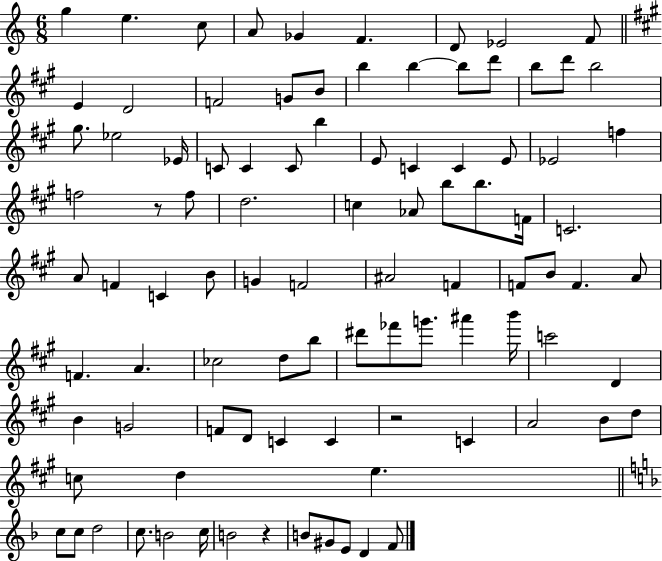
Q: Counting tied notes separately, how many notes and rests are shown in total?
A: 95